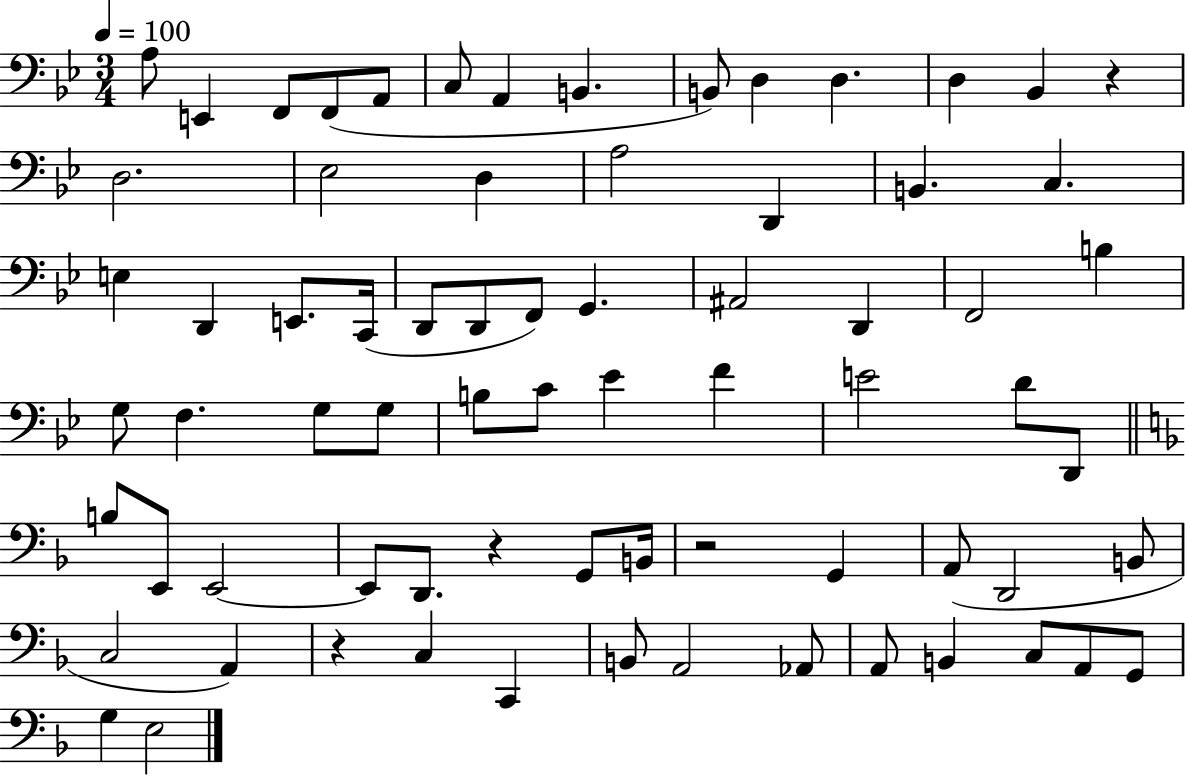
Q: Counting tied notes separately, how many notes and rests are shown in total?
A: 72